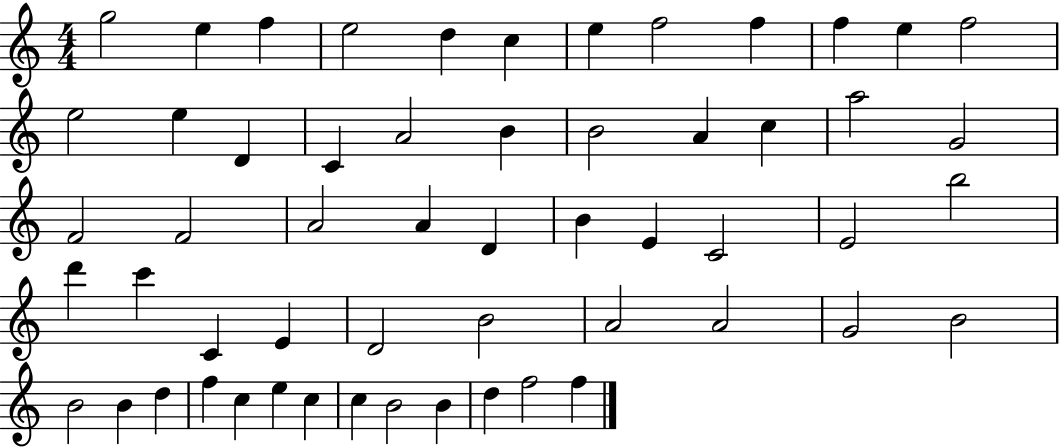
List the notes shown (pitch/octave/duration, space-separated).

G5/h E5/q F5/q E5/h D5/q C5/q E5/q F5/h F5/q F5/q E5/q F5/h E5/h E5/q D4/q C4/q A4/h B4/q B4/h A4/q C5/q A5/h G4/h F4/h F4/h A4/h A4/q D4/q B4/q E4/q C4/h E4/h B5/h D6/q C6/q C4/q E4/q D4/h B4/h A4/h A4/h G4/h B4/h B4/h B4/q D5/q F5/q C5/q E5/q C5/q C5/q B4/h B4/q D5/q F5/h F5/q